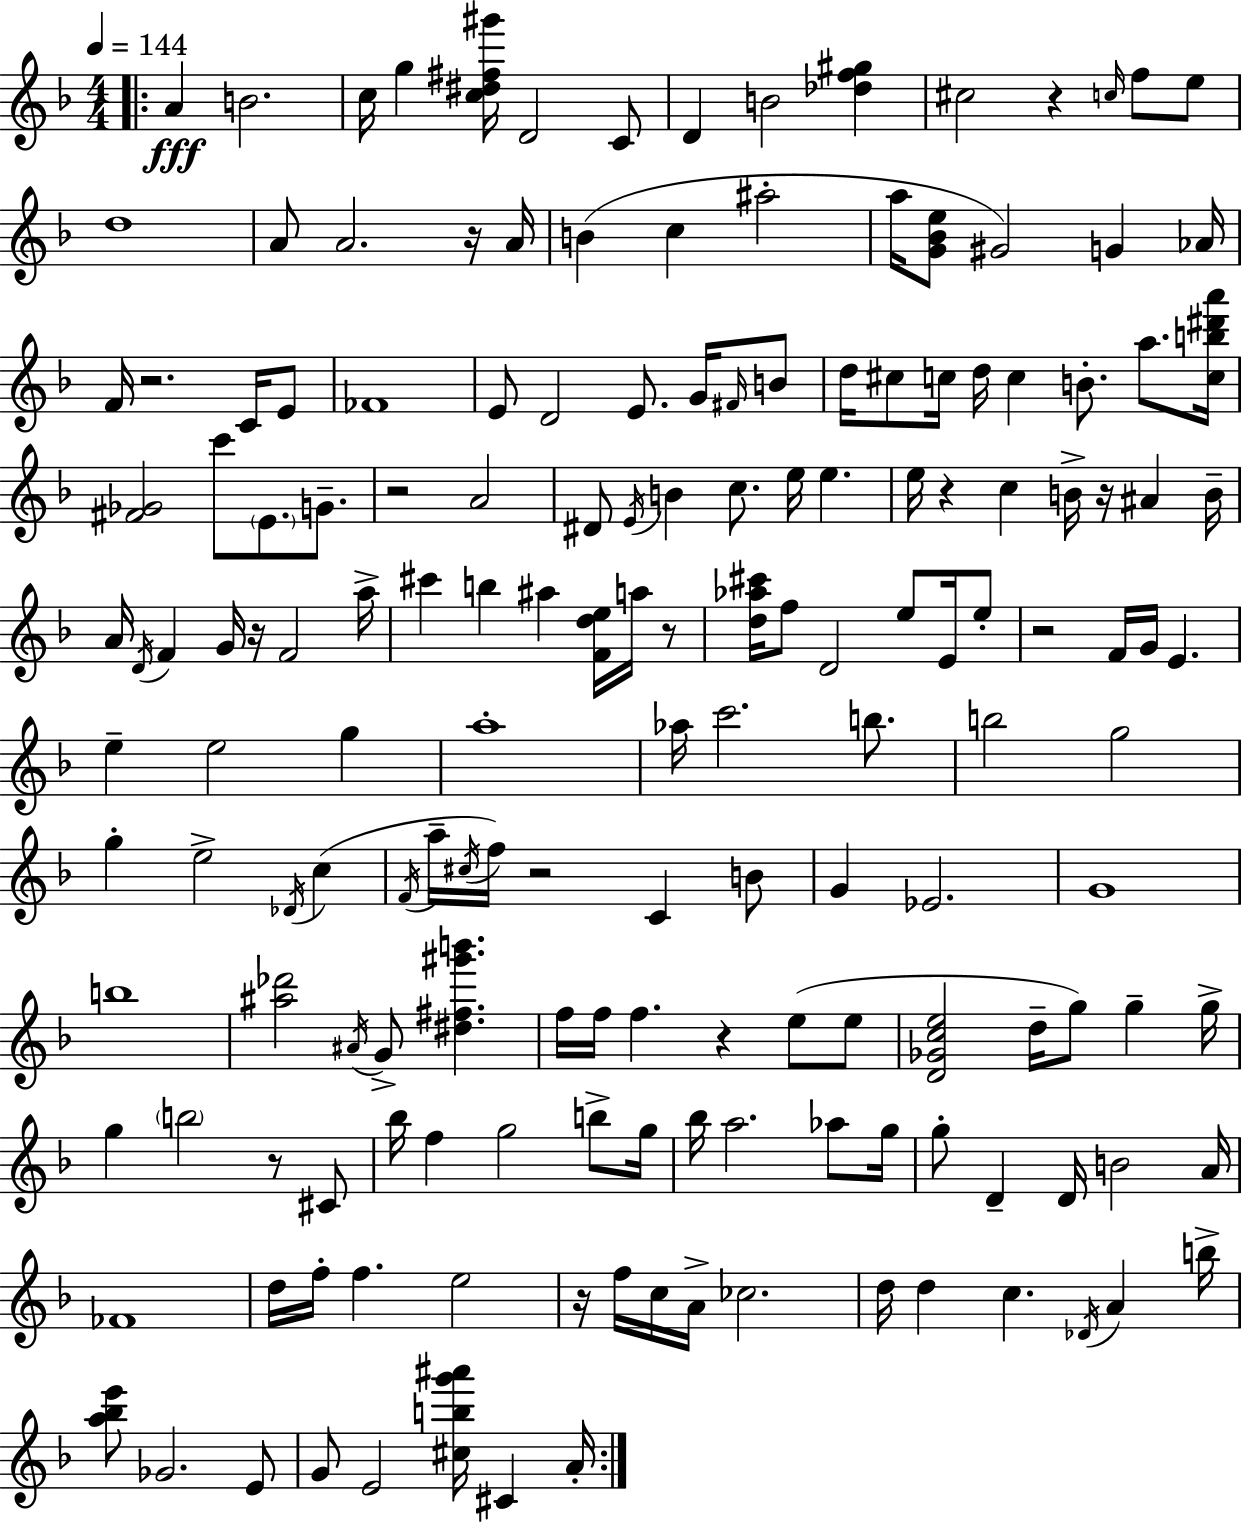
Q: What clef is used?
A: treble